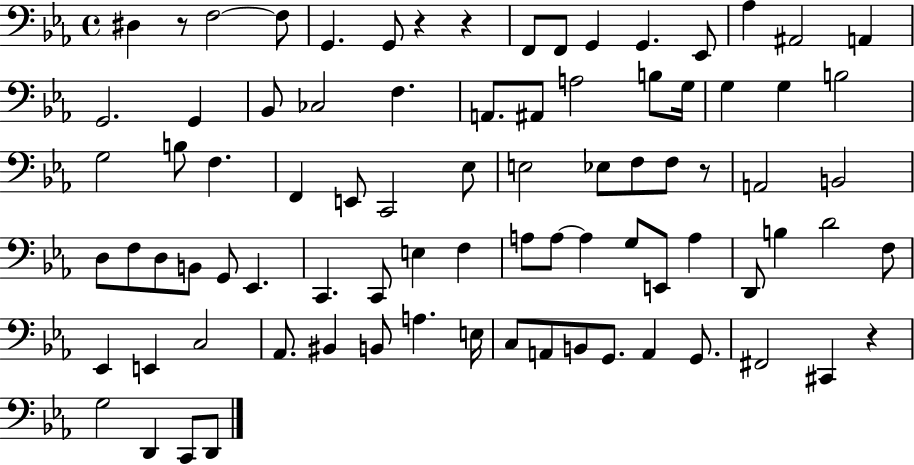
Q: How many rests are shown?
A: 5